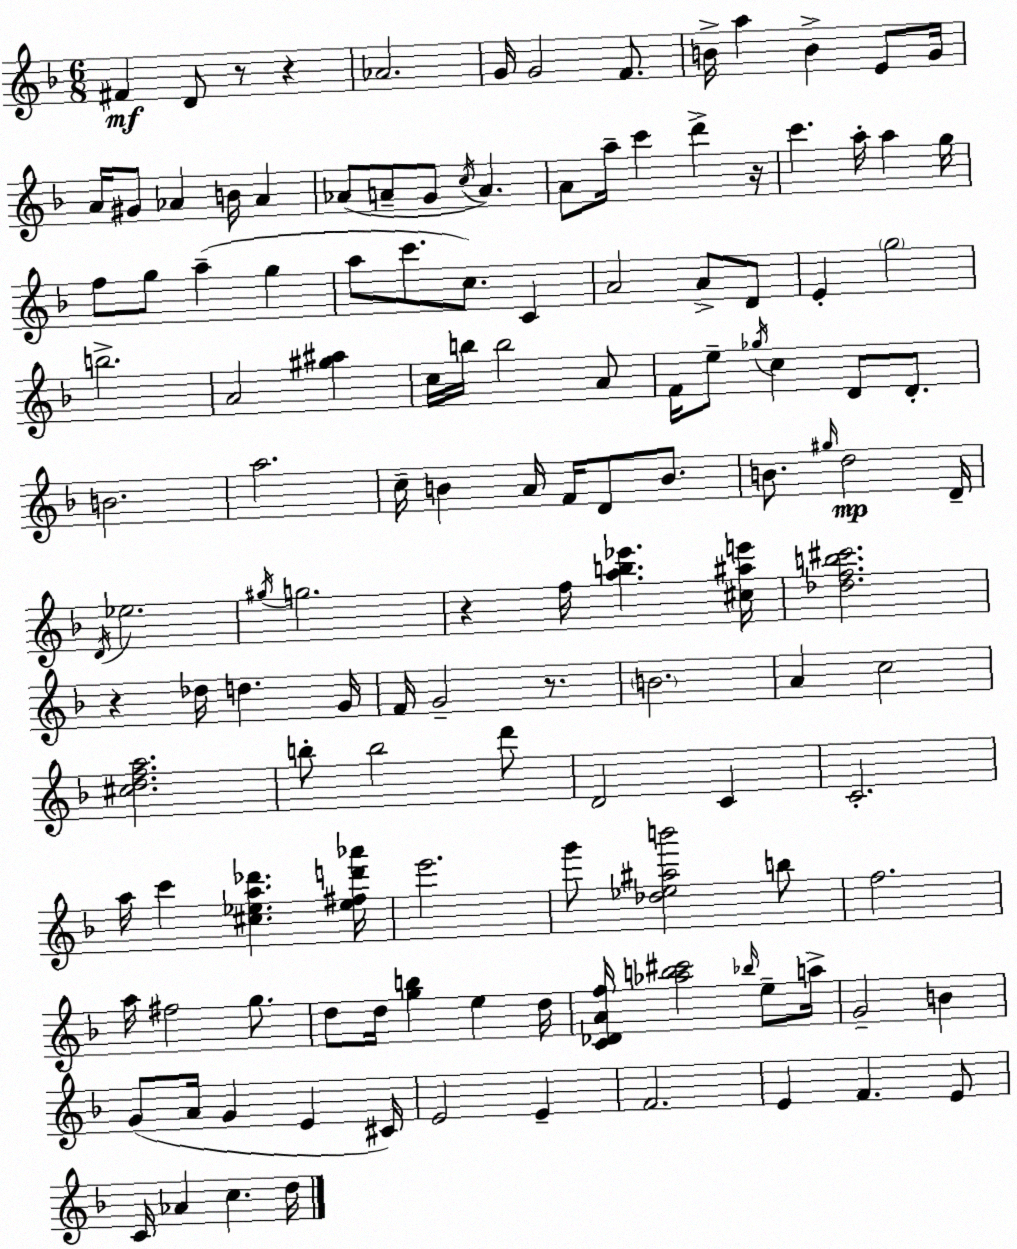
X:1
T:
M:6/8
L:1/8
K:Dm
!mf!^F2 D z z2 | _A6 | G/2 G4 F3/2 | !accent!=B/2 a2 !accent!=B2 E G/2 |
A/2 ^G _A2 =B/2 _A2 | (_A !tenuto!=A G {/c/2} =A3) | A !tenuto!a/2 c'2 !accent!d'2 z/2 | c'3 .a/2 a2 g/2 |
f g (!tenuto!a2 g2 | a c'3/2 c3/2) C2 | A4 !accent!A D | .E2 g4 |
!accent!=b6 | A4 [^g^a]2 | c/2 =b/2 =b4 A | F/2 !tenuto!e {/_g/2} c2 D .D3/2 |
=B6 | a6 | !tenuto!c/2 =B2 A/2 F/2 D =B3/2 | =B3/2 {^g/2} !mp!d4 !tenuto!D/2 |
{/D/2} _e6 | {/^g/2} =g6 | z2 f/2 [a=b_e']3 [^c^a=e']/2 | [_df=b^c']6 |
z2 _d/2 =d3 G/2 | F/2 !tenuto!G4 z3/2 | =B6 | A2 c4 |
[^cdfa]6 | .=b =b4 d' | D4 C2 | .C6 |
a/2 c'2 [^c_ea_d']3 [_e^f=d'_a']/2 | e'6 | g' [_d_e^a=b']4 =b | f6 |
a/2 ^f4 g3/2 | d d/2 [g=b]2 e2 d/2 | [C_DAf]/2 [_a=b^c']4 {_b/2} !tenuto!e !accent!=a/2 | !tenuto!G4 =B2 |
(G A/2 G2 E2 ^C/2) | E4 !tenuto!E2 | F6 | E2 F3 E |
C/2 _A2 c3 d/2 |]